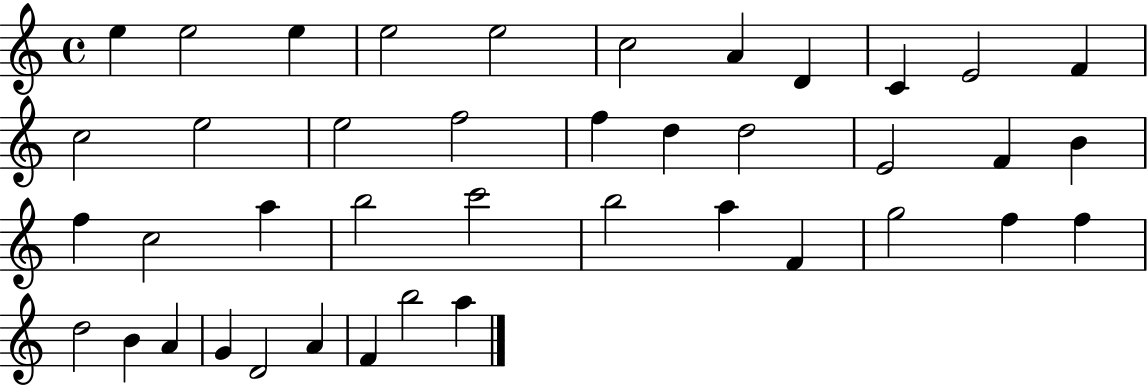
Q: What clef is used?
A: treble